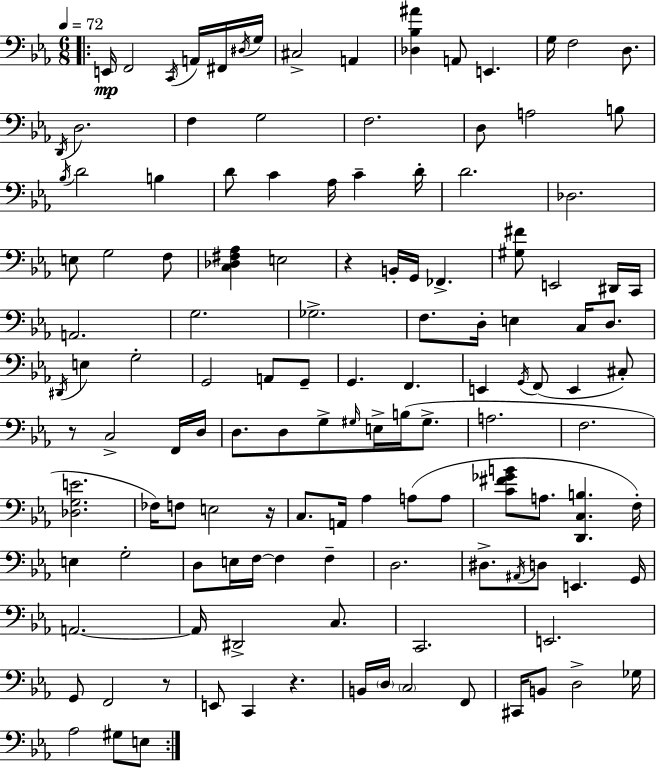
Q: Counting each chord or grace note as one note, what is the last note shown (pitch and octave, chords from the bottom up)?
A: E3